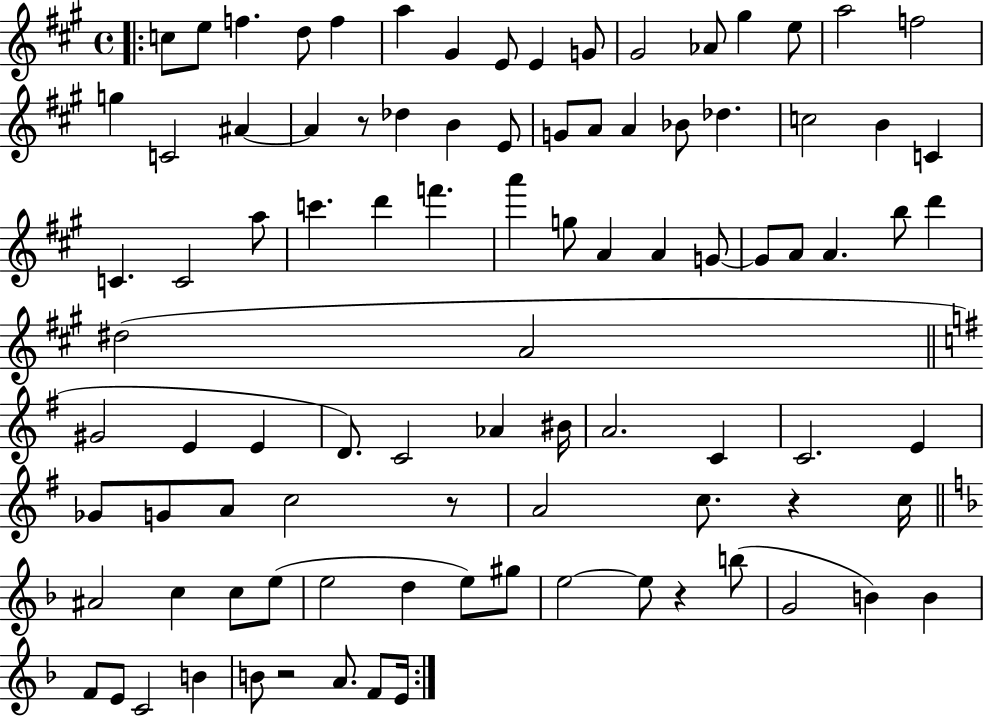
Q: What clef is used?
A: treble